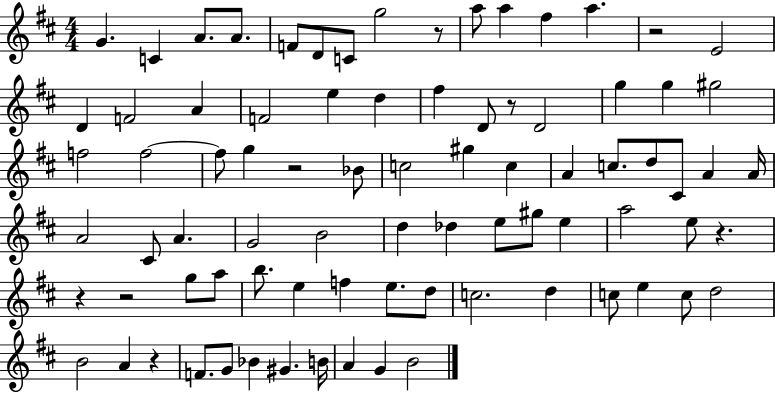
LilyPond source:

{
  \clef treble
  \numericTimeSignature
  \time 4/4
  \key d \major
  g'4. c'4 a'8. a'8. | f'8 d'8 c'8 g''2 r8 | a''8 a''4 fis''4 a''4. | r2 e'2 | \break d'4 f'2 a'4 | f'2 e''4 d''4 | fis''4 d'8 r8 d'2 | g''4 g''4 gis''2 | \break f''2 f''2~ | f''8 g''4 r2 bes'8 | c''2 gis''4 c''4 | a'4 c''8. d''8 cis'8 a'4 a'16 | \break a'2 cis'8 a'4. | g'2 b'2 | d''4 des''4 e''8 gis''8 e''4 | a''2 e''8 r4. | \break r4 r2 g''8 a''8 | b''8. e''4 f''4 e''8. d''8 | c''2. d''4 | c''8 e''4 c''8 d''2 | \break b'2 a'4 r4 | f'8. g'8 bes'4 gis'4. b'16 | a'4 g'4 b'2 | \bar "|."
}